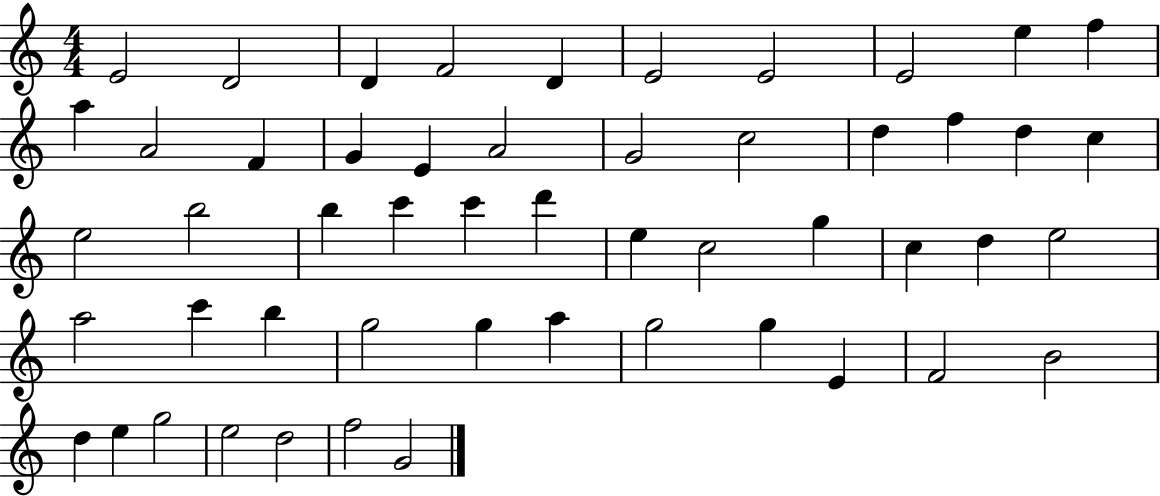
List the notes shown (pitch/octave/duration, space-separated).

E4/h D4/h D4/q F4/h D4/q E4/h E4/h E4/h E5/q F5/q A5/q A4/h F4/q G4/q E4/q A4/h G4/h C5/h D5/q F5/q D5/q C5/q E5/h B5/h B5/q C6/q C6/q D6/q E5/q C5/h G5/q C5/q D5/q E5/h A5/h C6/q B5/q G5/h G5/q A5/q G5/h G5/q E4/q F4/h B4/h D5/q E5/q G5/h E5/h D5/h F5/h G4/h